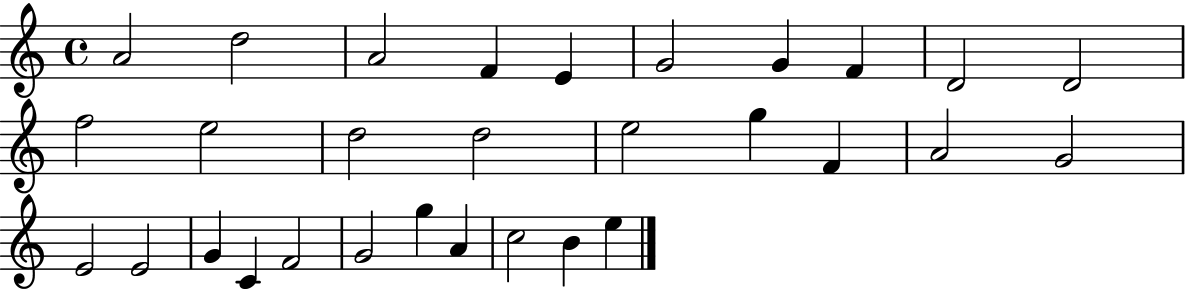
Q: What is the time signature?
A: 4/4